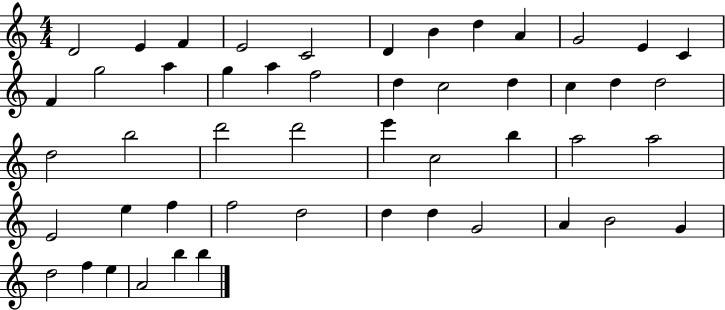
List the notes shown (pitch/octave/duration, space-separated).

D4/h E4/q F4/q E4/h C4/h D4/q B4/q D5/q A4/q G4/h E4/q C4/q F4/q G5/h A5/q G5/q A5/q F5/h D5/q C5/h D5/q C5/q D5/q D5/h D5/h B5/h D6/h D6/h E6/q C5/h B5/q A5/h A5/h E4/h E5/q F5/q F5/h D5/h D5/q D5/q G4/h A4/q B4/h G4/q D5/h F5/q E5/q A4/h B5/q B5/q